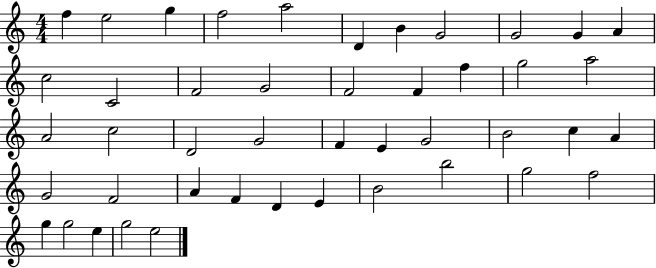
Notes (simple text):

F5/q E5/h G5/q F5/h A5/h D4/q B4/q G4/h G4/h G4/q A4/q C5/h C4/h F4/h G4/h F4/h F4/q F5/q G5/h A5/h A4/h C5/h D4/h G4/h F4/q E4/q G4/h B4/h C5/q A4/q G4/h F4/h A4/q F4/q D4/q E4/q B4/h B5/h G5/h F5/h G5/q G5/h E5/q G5/h E5/h